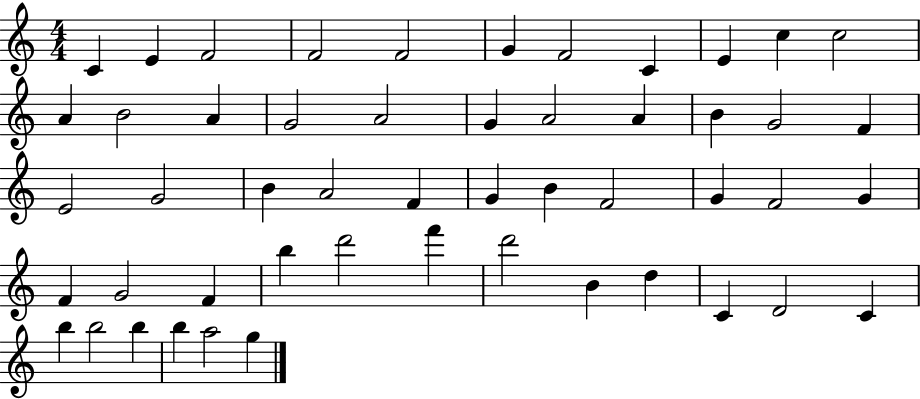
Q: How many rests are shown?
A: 0